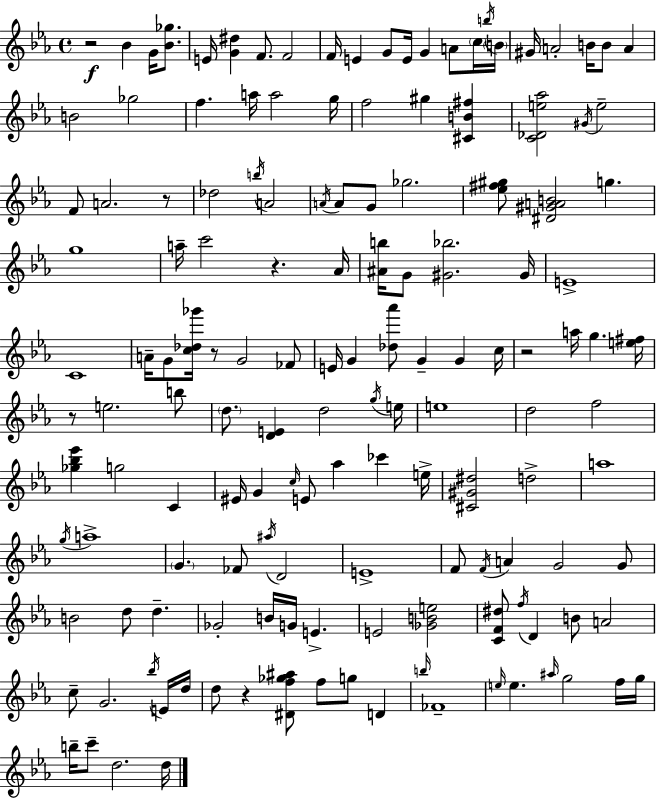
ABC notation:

X:1
T:
M:C
L:1/8
K:Eb
!f!z4 B2 G/2 [B_g]3/2 | =E/2 [G^d]2 F3/2 F4 | F/2 =E2 G =E/2 G2 =A c/2 {/=b/2} =B/2 | ^G/2 .=A4 =B/2 =B =A2 |
=B4 _g4 | f3 =a/2 =a4 g/2 | f4 ^g2 [^C=B^f]2 | [C_D=ea]4 {/^G/2} !tenuto!=e4 |
F =A6 z | _d4 {/=b/2} =A4 | {/=A/2} =A G _g6 | [e^f^g] [^D^G=A=B]4 =g3 |
g8 | !tenuto!=a/2 c'4 z3 _A/2 | [^A=b]/2 G [^G_b]6 ^G/2 | !accent!=E8 |
C8 | !tenuto!=A/2 G [c_d_g']/2 z =G4 _F | =E/2 G2 [_da'] !tenuto!G2 G2 c/2 | z4 =a/2 g3 [=e^f]/2 |
z =e6 =b | d3/2 [D=E]2 d4 {/g/2} =e/2 | =e8 | d4 f4 |
[_gbe']2 =g4 C2 | ^E/2 G2 {c/2} =E a2 _c'2 !accent!=e/2 | [^C^G^d]4 !accent!=d4 | =a8 |
{/g/2} !accent!=a8 | G3 _F {/^a/2} D4 | !accent!=E8 | F {/F/2} =A2 G4 G |
=B4 d !tenuto!d3 | ._G4 =B/2 =G/2 !accent!=E3 | =E4 [_G=B=e]4 | [CF^d] {/f/2} =D2 =B =A4 |
!tenuto!c G6 {/b/2} =E/2 d/2 | d z2 [^Df_g^a] f =g =D2 | {=b/2} !tenuto!_F8 | {=e/2} =e3 {^a/2} g4 f/2 g/2 |
!tenuto!=b/2 !tenuto!c' d6 d/2 |]